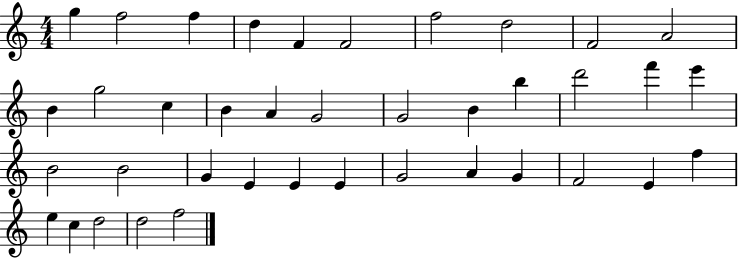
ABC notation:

X:1
T:
M:4/4
L:1/8
K:C
g2 f4 f2 | d2 F2 F4 | f4 d4 | F4 A4 |
B2 g4 c2 | B2 A2 G4 | G4 B2 b2 | d'4 f'2 e'2 |
B4 B4 | G2 E2 E2 E2 | G4 A2 G2 | F4 E2 f2 |
e2 c2 d4 | d4 f4 |]